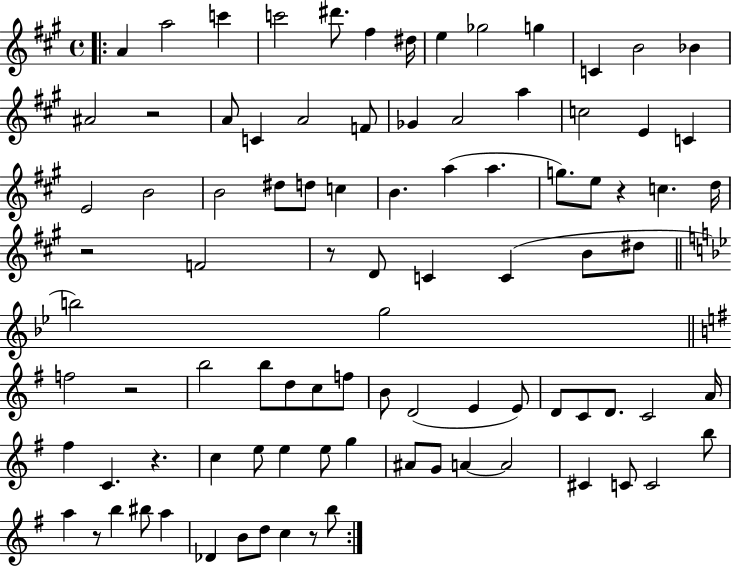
X:1
T:
M:C
L:1/8
K:A
|: A2 a4 =c'2 | =c'4 ^d'3/2 f2 ^d/2 | e2 _g4 =g2 | =C2 B4 _B2 |
^A4 z4 | A =C2 A4 =F | _G2 A4 a2 | =c4 E2 =C2 |
E4 B4 | B4 ^d =d =c2 | B3 (a2 a3 | =g3/2) e z2 =c3 d/2 |
z4 =F4 | z D =C2 (=C2 B ^d ||
K:Gm
=b4) g4 ||
K:Em
=f4 z4 | b4 b d c =f | B (D4 E2 E) | D C D3/2 C4 A/2 |
f2 C3 z3 | c2 e e2 e g2 | ^A G =A2- =A4 | ^C2 =C =C4 b |
a2 z b2 ^b a2 | _D2 B =d c2 z b :|